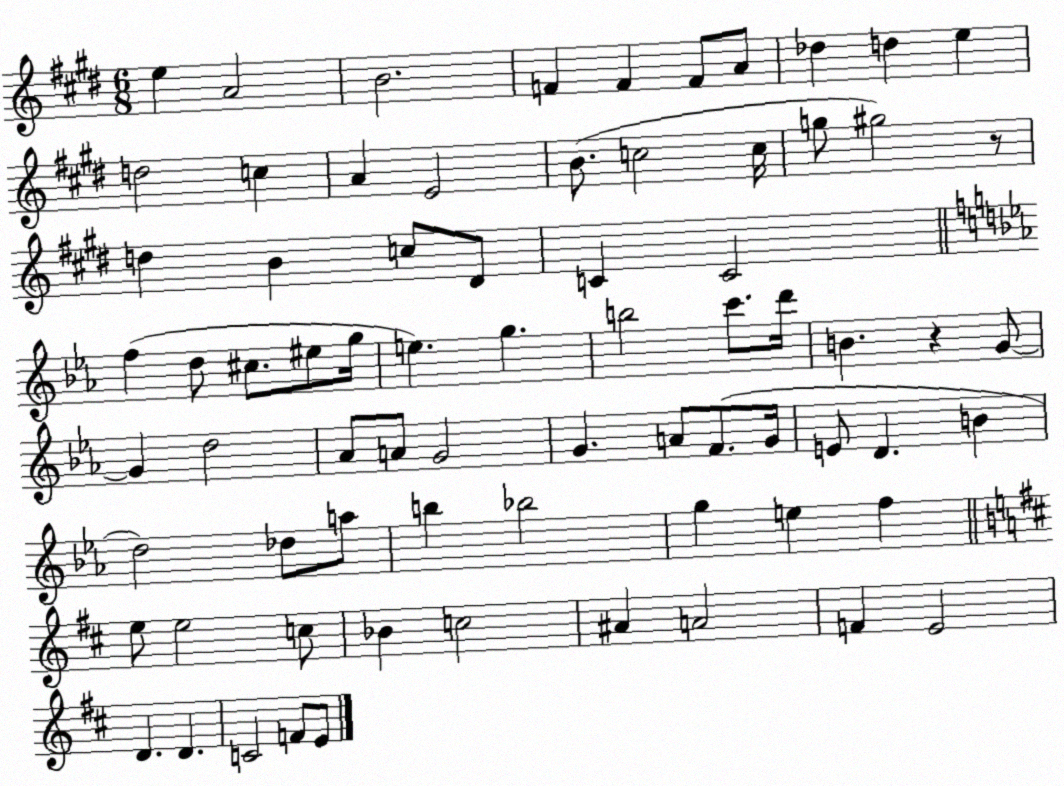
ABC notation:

X:1
T:
M:6/8
L:1/8
K:E
e2 A4 | B6 | =F2 =F2 =F A | _d2 =d2 e2 |
=d4 =c2 | A2 E4 | (B3/2 =c4 =c/2 | =g ^g4) z |
=d2 B2 =c ^D | =C2 =C4 ||
K:Cm
(f2 d ^c3/2 ^e g/2 | =e3) g3 | =b4 c'3/2 d'/2 | =B3 z2 G- |
G2 d4 | A =A G4 | G3 =A (F3/2 G/2 | =E D3 =B2 |
d4) _d =a | =b2 _b4 | g2 =e2 f2 ||
K:D
e e4 =c | _B2 =c4 | ^A2 =A4 | =F2 E4 |
D3 D3 | =C4 =F E |]